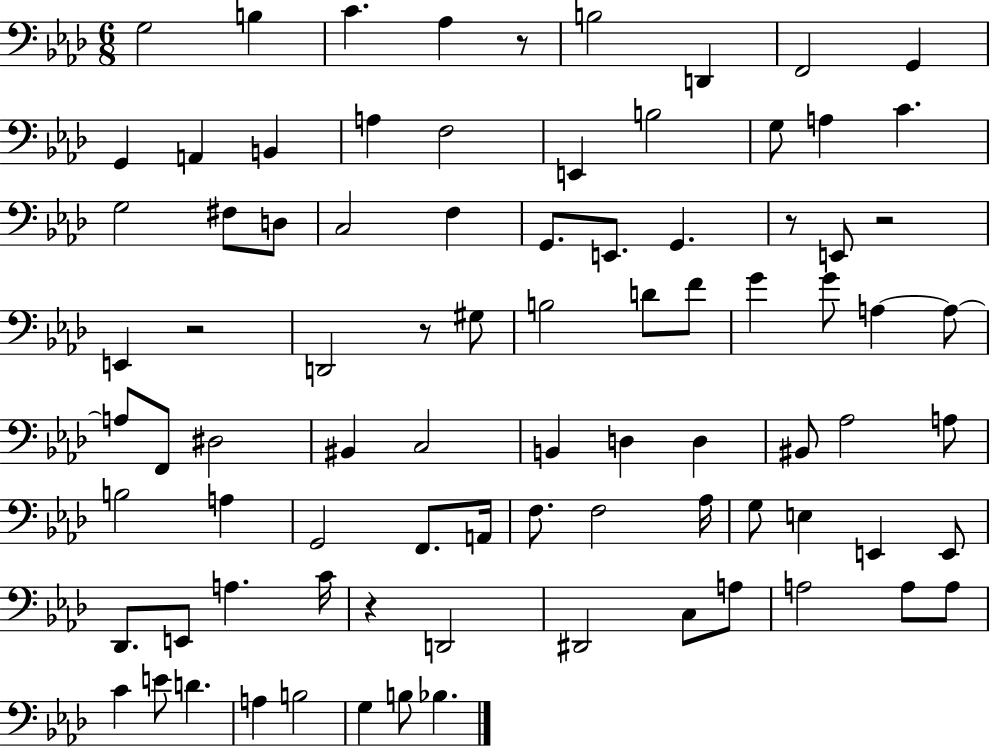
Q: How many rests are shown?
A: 6